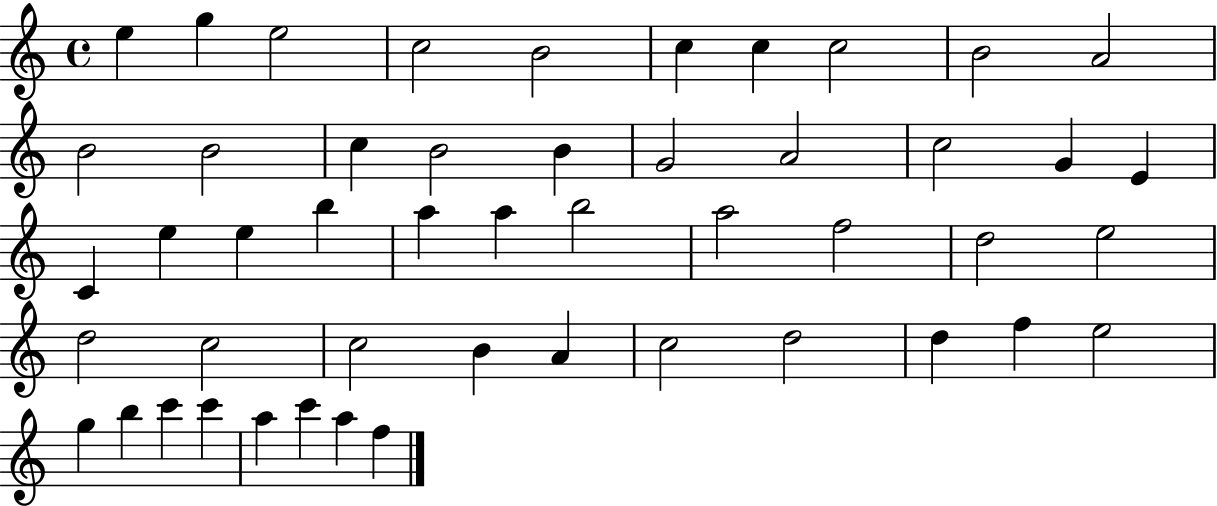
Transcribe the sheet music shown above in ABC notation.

X:1
T:
M:C
L:1/8
K:C
e2 g2 e4 | c4 B4 | c2 c2 c4 | B4 A4 |
B4 B4 | c2 B4 B2 | G4 A4 | c4 G2 E2 |
C2 e2 e2 b2 | a2 a2 b4 | a4 f4 | d4 e4 |
d4 c4 | c4 B2 A2 | c4 d4 | d2 f2 e4 |
g2 b2 c'2 c'2 | a2 c'2 a2 f2 |]